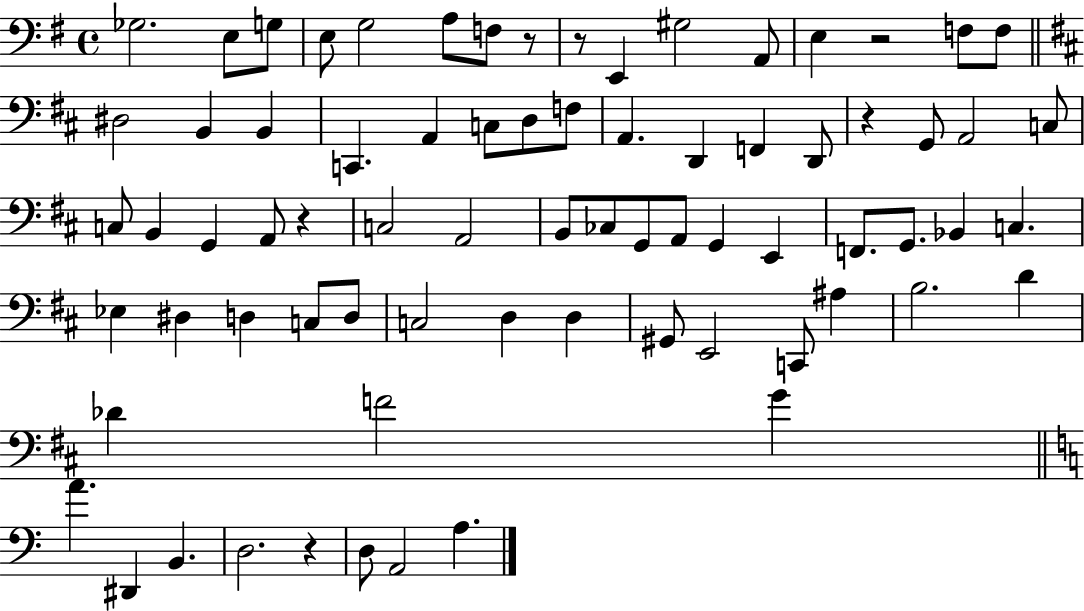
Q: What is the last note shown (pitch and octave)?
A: A3